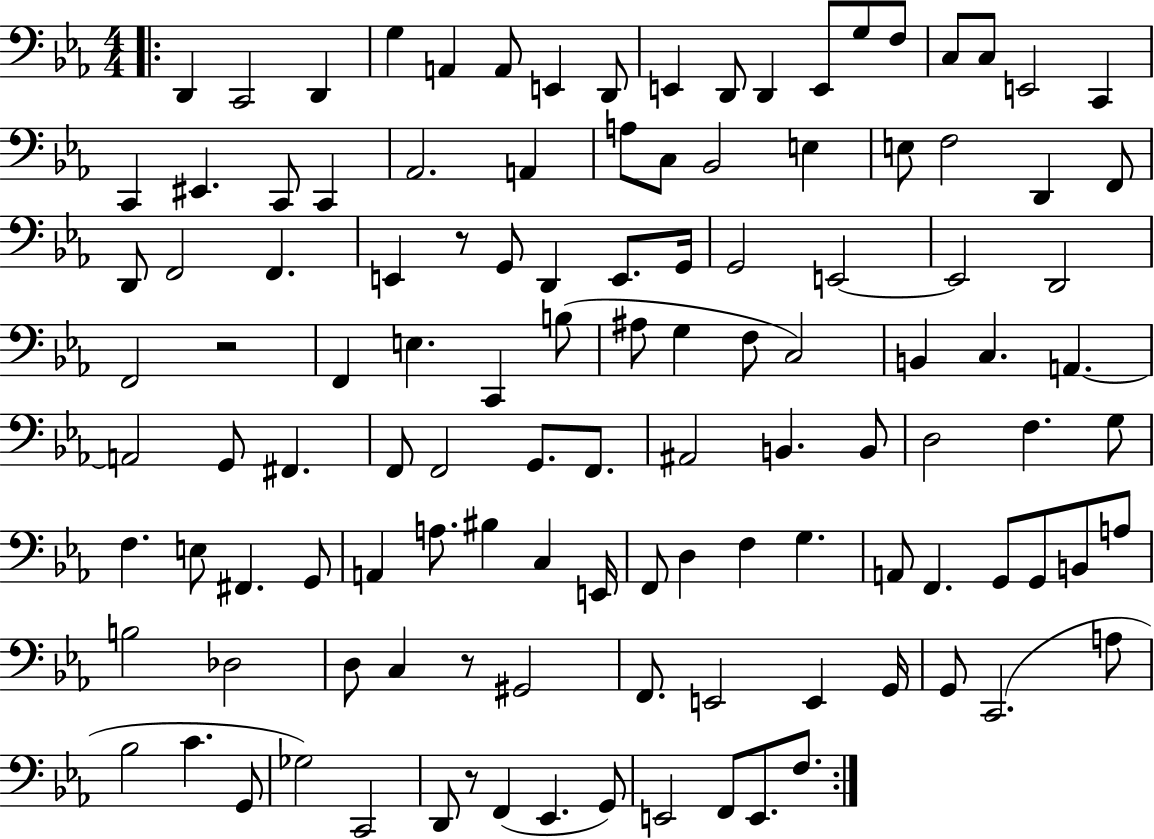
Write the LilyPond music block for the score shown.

{
  \clef bass
  \numericTimeSignature
  \time 4/4
  \key ees \major
  \repeat volta 2 { \bar ".|:" d,4 c,2 d,4 | g4 a,4 a,8 e,4 d,8 | e,4 d,8 d,4 e,8 g8 f8 | c8 c8 e,2 c,4 | \break c,4 eis,4. c,8 c,4 | aes,2. a,4 | a8 c8 bes,2 e4 | e8 f2 d,4 f,8 | \break d,8 f,2 f,4. | e,4 r8 g,8 d,4 e,8. g,16 | g,2 e,2~ | e,2 d,2 | \break f,2 r2 | f,4 e4. c,4 b8( | ais8 g4 f8 c2) | b,4 c4. a,4.~ | \break a,2 g,8 fis,4. | f,8 f,2 g,8. f,8. | ais,2 b,4. b,8 | d2 f4. g8 | \break f4. e8 fis,4. g,8 | a,4 a8. bis4 c4 e,16 | f,8 d4 f4 g4. | a,8 f,4. g,8 g,8 b,8 a8 | \break b2 des2 | d8 c4 r8 gis,2 | f,8. e,2 e,4 g,16 | g,8 c,2.( a8 | \break bes2 c'4. g,8 | ges2) c,2 | d,8 r8 f,4( ees,4. g,8) | e,2 f,8 e,8. f8. | \break }
}